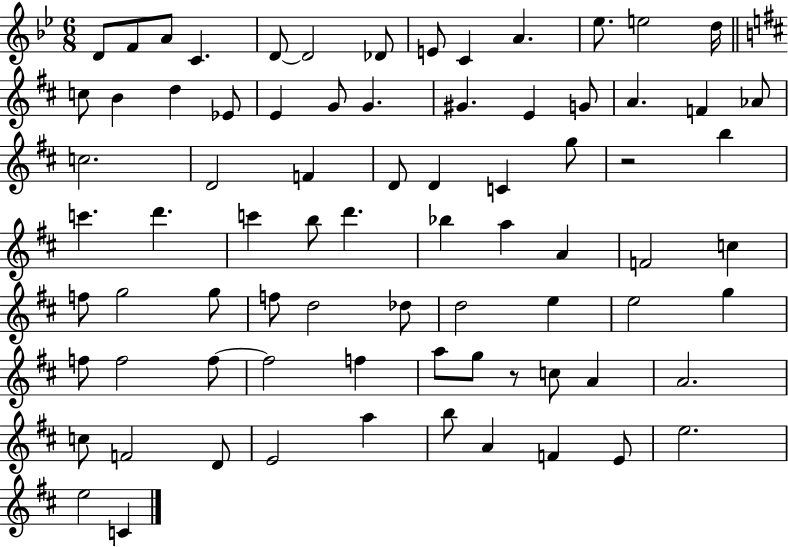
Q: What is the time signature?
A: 6/8